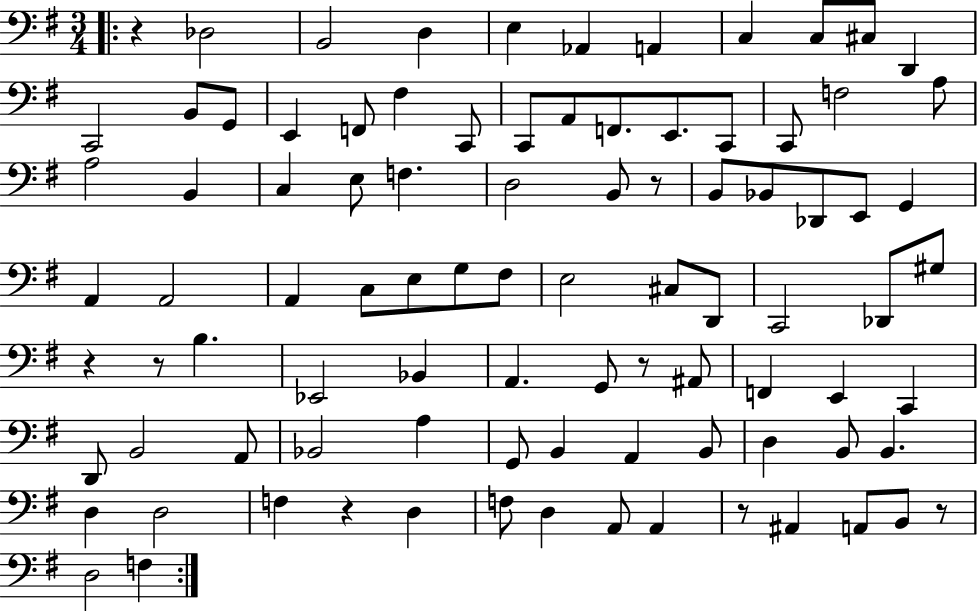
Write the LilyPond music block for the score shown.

{
  \clef bass
  \numericTimeSignature
  \time 3/4
  \key g \major
  \repeat volta 2 { \bar ".|:" r4 des2 | b,2 d4 | e4 aes,4 a,4 | c4 c8 cis8 d,4 | \break c,2 b,8 g,8 | e,4 f,8 fis4 c,8 | c,8 a,8 f,8. e,8. c,8 | c,8 f2 a8 | \break a2 b,4 | c4 e8 f4. | d2 b,8 r8 | b,8 bes,8 des,8 e,8 g,4 | \break a,4 a,2 | a,4 c8 e8 g8 fis8 | e2 cis8 d,8 | c,2 des,8 gis8 | \break r4 r8 b4. | ees,2 bes,4 | a,4. g,8 r8 ais,8 | f,4 e,4 c,4 | \break d,8 b,2 a,8 | bes,2 a4 | g,8 b,4 a,4 b,8 | d4 b,8 b,4. | \break d4 d2 | f4 r4 d4 | f8 d4 a,8 a,4 | r8 ais,4 a,8 b,8 r8 | \break d2 f4 | }
}